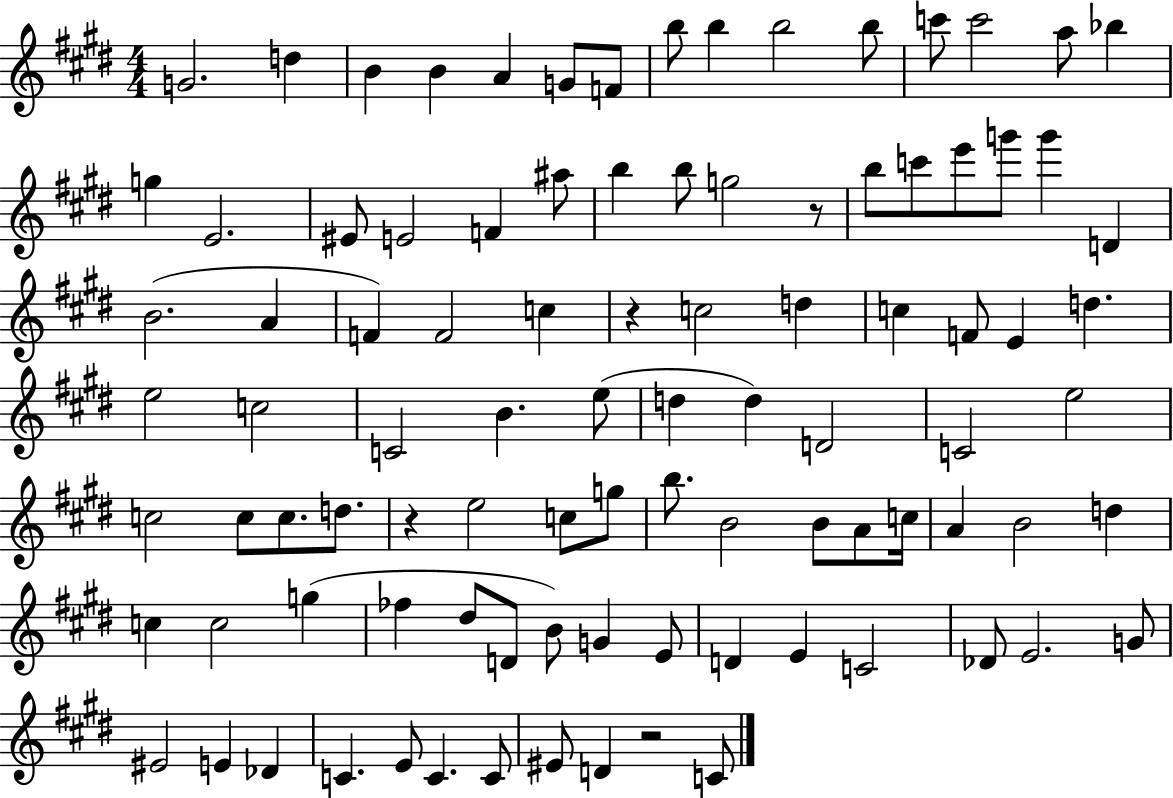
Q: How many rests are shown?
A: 4